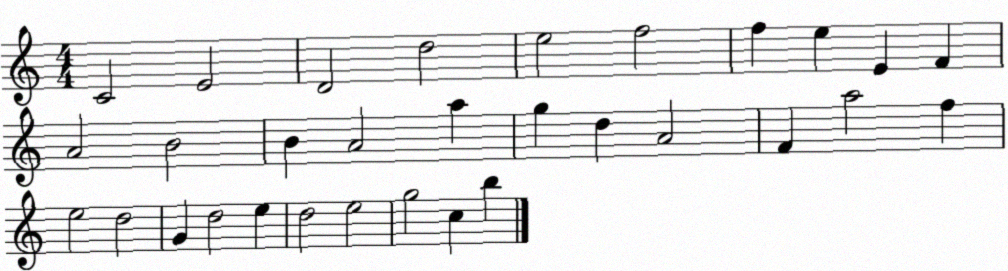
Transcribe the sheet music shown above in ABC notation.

X:1
T:
M:4/4
L:1/8
K:C
C4 E4 | D4 d4 | e4 f4 | f2 e2 E2 F2 |
A4 B4 | B2 A4 a2 | g2 d2 A4 | F2 a4 f2 |
e4 d4 | G2 d4 e2 | d4 e4 | g4 c2 b2 |]